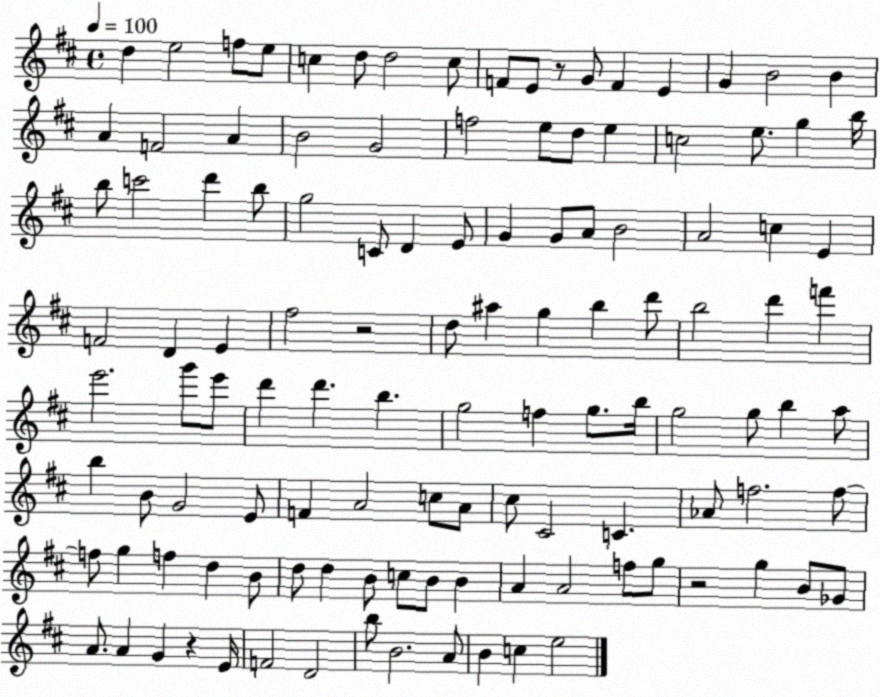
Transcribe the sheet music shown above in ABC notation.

X:1
T:
M:C
L:1/8
Q:1/4=100
K:D
d2 e4 =f e | =c2 d d4 =c | =F E z G =F2 E2 | G2 B4 B2 |
A2 =F4 A2 | B4 G4 | =f4 e d e2 | =c4 e3/2 g2 b/2 |
b =c'4 d'2 b | g4 =C D2 E | G2 G A B4 | A4 =c2 E2 |
=F4 D2 E2 | f4 z4 | d ^a2 g2 b2 d' | b4 d'2 =f'2 |
e'6 g' e' | d'2 d'3 b3 | g4 =f2 g3/2 b/2 | g4 g b2 a |
b2 B G4 E | =F2 A4 =c A | c C4 =C3 | _A =f6 =f- |
=f g2 =f2 d2 B | d d2 B =c B B2 | A2 A4 =f g | z4 g2 B _G |
A3/2 A2 G2 z2 E/2 | =F4 D4 | b B6 A | B2 =c2 e4 |]